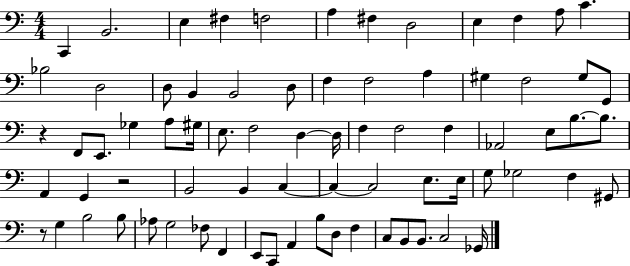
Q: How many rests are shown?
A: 3